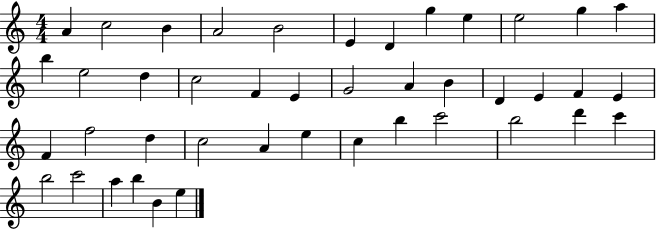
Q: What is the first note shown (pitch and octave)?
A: A4